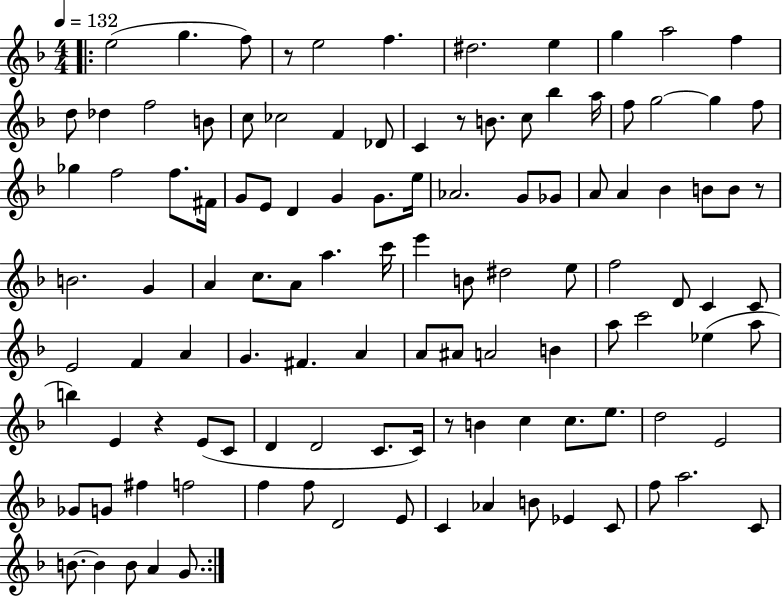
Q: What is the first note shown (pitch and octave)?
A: E5